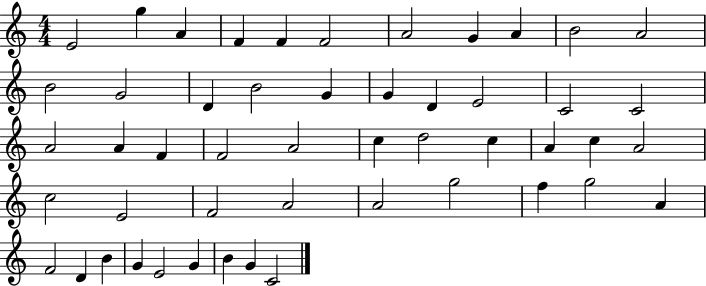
X:1
T:
M:4/4
L:1/8
K:C
E4 g2 A2 | F2 F2 F4 | A4 G2 A2 | B4 A4 |
B4 G4 | D2 B4 G2 | G2 D2 E4 | C4 C4 |
A4 A2 F2 | F4 A4 | c2 d4 c2 | A2 c2 A4 |
c4 E4 | F4 A4 | A4 g4 | f2 g4 A2 |
F4 D2 B2 | G2 E4 G2 | B2 G2 C4 |]